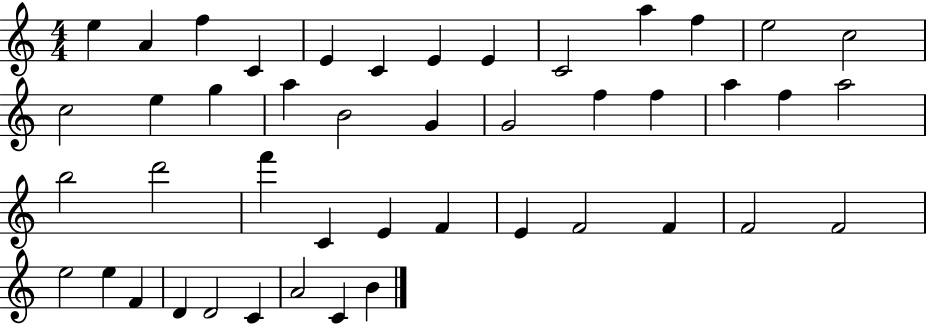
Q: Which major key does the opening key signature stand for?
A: C major